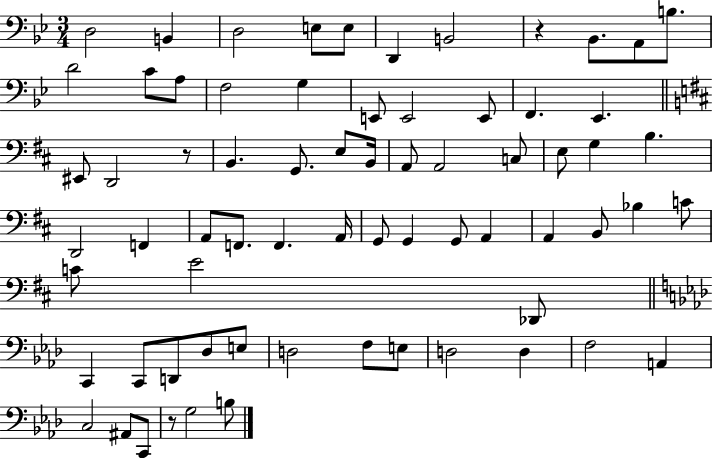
{
  \clef bass
  \numericTimeSignature
  \time 3/4
  \key bes \major
  d2 b,4 | d2 e8 e8 | d,4 b,2 | r4 bes,8. a,8 b8. | \break d'2 c'8 a8 | f2 g4 | e,8 e,2 e,8 | f,4. ees,4. | \break \bar "||" \break \key b \minor eis,8 d,2 r8 | b,4. g,8. e8 b,16 | a,8 a,2 c8 | e8 g4 b4. | \break d,2 f,4 | a,8 f,8. f,4. a,16 | g,8 g,4 g,8 a,4 | a,4 b,8 bes4 c'8 | \break c'8 e'2 des,8 | \bar "||" \break \key aes \major c,4 c,8 d,8 des8 e8 | d2 f8 e8 | d2 d4 | f2 a,4 | \break c2 ais,8 c,8 | r8 g2 b8 | \bar "|."
}